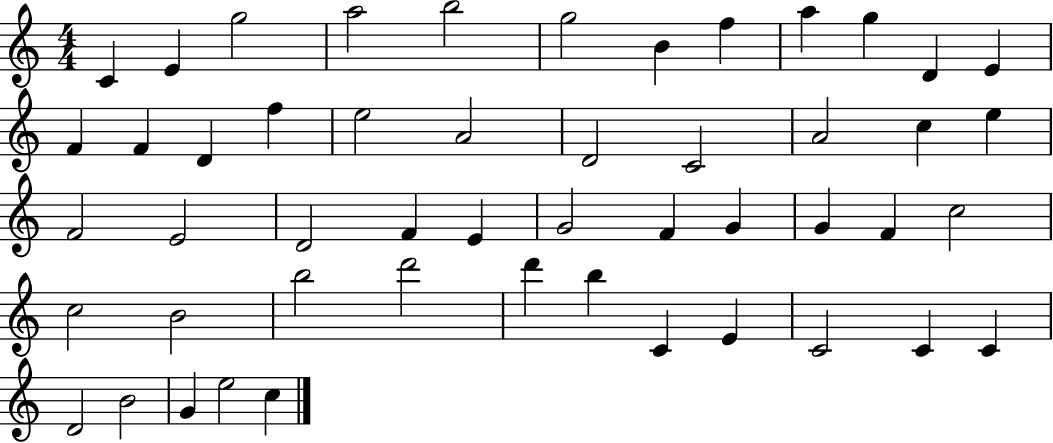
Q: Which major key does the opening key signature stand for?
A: C major